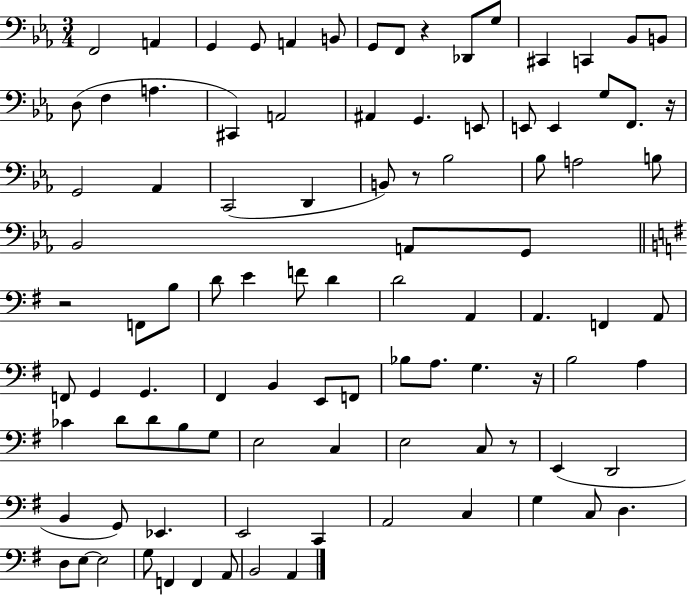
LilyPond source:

{
  \clef bass
  \numericTimeSignature
  \time 3/4
  \key ees \major
  f,2 a,4 | g,4 g,8 a,4 b,8 | g,8 f,8 r4 des,8 g8 | cis,4 c,4 bes,8 b,8 | \break d8( f4 a4. | cis,4) a,2 | ais,4 g,4. e,8 | e,8 e,4 g8 f,8. r16 | \break g,2 aes,4 | c,2( d,4 | b,8) r8 bes2 | bes8 a2 b8 | \break bes,2 a,8 g,8 | \bar "||" \break \key e \minor r2 f,8 b8 | d'8 e'4 f'8 d'4 | d'2 a,4 | a,4. f,4 a,8 | \break f,8 g,4 g,4. | fis,4 b,4 e,8 f,8 | bes8 a8. g4. r16 | b2 a4 | \break ces'4 d'8 d'8 b8 g8 | e2 c4 | e2 c8 r8 | e,4( d,2 | \break b,4 g,8) ees,4. | e,2 c,4 | a,2 c4 | g4 c8 d4. | \break d8 e8~ e2 | g8 f,4 f,4 a,8 | b,2 a,4 | \bar "|."
}